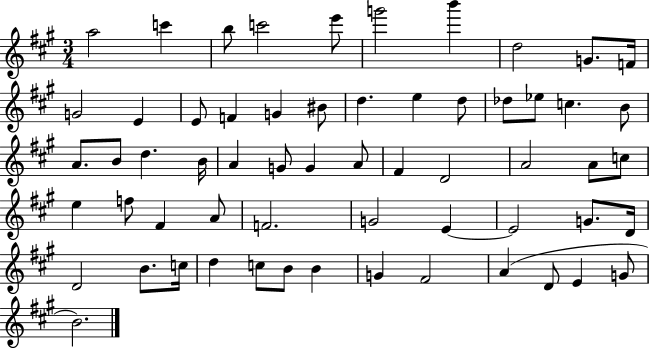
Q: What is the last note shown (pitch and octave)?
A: B4